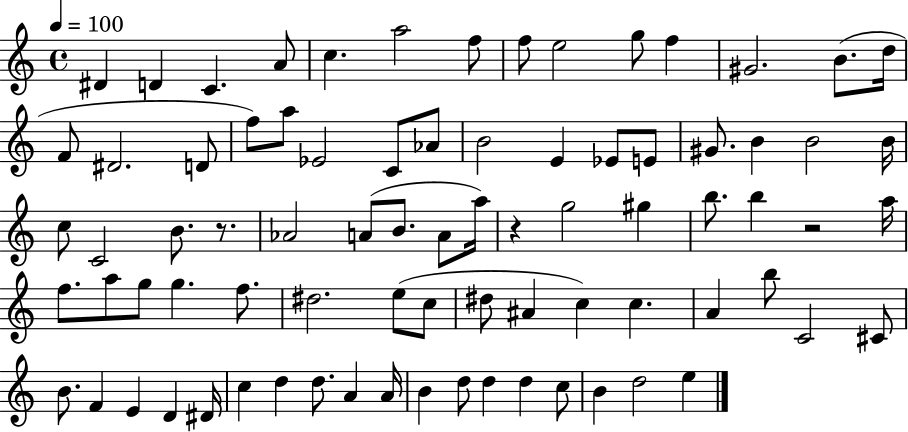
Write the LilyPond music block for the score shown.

{
  \clef treble
  \time 4/4
  \defaultTimeSignature
  \key c \major
  \tempo 4 = 100
  dis'4 d'4 c'4. a'8 | c''4. a''2 f''8 | f''8 e''2 g''8 f''4 | gis'2. b'8.( d''16 | \break f'8 dis'2. d'8 | f''8) a''8 ees'2 c'8 aes'8 | b'2 e'4 ees'8 e'8 | gis'8. b'4 b'2 b'16 | \break c''8 c'2 b'8. r8. | aes'2 a'8( b'8. a'8 a''16) | r4 g''2 gis''4 | b''8. b''4 r2 a''16 | \break f''8. a''8 g''8 g''4. f''8. | dis''2. e''8( c''8 | dis''8 ais'4 c''4) c''4. | a'4 b''8 c'2 cis'8 | \break b'8. f'4 e'4 d'4 dis'16 | c''4 d''4 d''8. a'4 a'16 | b'4 d''8 d''4 d''4 c''8 | b'4 d''2 e''4 | \break \bar "|."
}